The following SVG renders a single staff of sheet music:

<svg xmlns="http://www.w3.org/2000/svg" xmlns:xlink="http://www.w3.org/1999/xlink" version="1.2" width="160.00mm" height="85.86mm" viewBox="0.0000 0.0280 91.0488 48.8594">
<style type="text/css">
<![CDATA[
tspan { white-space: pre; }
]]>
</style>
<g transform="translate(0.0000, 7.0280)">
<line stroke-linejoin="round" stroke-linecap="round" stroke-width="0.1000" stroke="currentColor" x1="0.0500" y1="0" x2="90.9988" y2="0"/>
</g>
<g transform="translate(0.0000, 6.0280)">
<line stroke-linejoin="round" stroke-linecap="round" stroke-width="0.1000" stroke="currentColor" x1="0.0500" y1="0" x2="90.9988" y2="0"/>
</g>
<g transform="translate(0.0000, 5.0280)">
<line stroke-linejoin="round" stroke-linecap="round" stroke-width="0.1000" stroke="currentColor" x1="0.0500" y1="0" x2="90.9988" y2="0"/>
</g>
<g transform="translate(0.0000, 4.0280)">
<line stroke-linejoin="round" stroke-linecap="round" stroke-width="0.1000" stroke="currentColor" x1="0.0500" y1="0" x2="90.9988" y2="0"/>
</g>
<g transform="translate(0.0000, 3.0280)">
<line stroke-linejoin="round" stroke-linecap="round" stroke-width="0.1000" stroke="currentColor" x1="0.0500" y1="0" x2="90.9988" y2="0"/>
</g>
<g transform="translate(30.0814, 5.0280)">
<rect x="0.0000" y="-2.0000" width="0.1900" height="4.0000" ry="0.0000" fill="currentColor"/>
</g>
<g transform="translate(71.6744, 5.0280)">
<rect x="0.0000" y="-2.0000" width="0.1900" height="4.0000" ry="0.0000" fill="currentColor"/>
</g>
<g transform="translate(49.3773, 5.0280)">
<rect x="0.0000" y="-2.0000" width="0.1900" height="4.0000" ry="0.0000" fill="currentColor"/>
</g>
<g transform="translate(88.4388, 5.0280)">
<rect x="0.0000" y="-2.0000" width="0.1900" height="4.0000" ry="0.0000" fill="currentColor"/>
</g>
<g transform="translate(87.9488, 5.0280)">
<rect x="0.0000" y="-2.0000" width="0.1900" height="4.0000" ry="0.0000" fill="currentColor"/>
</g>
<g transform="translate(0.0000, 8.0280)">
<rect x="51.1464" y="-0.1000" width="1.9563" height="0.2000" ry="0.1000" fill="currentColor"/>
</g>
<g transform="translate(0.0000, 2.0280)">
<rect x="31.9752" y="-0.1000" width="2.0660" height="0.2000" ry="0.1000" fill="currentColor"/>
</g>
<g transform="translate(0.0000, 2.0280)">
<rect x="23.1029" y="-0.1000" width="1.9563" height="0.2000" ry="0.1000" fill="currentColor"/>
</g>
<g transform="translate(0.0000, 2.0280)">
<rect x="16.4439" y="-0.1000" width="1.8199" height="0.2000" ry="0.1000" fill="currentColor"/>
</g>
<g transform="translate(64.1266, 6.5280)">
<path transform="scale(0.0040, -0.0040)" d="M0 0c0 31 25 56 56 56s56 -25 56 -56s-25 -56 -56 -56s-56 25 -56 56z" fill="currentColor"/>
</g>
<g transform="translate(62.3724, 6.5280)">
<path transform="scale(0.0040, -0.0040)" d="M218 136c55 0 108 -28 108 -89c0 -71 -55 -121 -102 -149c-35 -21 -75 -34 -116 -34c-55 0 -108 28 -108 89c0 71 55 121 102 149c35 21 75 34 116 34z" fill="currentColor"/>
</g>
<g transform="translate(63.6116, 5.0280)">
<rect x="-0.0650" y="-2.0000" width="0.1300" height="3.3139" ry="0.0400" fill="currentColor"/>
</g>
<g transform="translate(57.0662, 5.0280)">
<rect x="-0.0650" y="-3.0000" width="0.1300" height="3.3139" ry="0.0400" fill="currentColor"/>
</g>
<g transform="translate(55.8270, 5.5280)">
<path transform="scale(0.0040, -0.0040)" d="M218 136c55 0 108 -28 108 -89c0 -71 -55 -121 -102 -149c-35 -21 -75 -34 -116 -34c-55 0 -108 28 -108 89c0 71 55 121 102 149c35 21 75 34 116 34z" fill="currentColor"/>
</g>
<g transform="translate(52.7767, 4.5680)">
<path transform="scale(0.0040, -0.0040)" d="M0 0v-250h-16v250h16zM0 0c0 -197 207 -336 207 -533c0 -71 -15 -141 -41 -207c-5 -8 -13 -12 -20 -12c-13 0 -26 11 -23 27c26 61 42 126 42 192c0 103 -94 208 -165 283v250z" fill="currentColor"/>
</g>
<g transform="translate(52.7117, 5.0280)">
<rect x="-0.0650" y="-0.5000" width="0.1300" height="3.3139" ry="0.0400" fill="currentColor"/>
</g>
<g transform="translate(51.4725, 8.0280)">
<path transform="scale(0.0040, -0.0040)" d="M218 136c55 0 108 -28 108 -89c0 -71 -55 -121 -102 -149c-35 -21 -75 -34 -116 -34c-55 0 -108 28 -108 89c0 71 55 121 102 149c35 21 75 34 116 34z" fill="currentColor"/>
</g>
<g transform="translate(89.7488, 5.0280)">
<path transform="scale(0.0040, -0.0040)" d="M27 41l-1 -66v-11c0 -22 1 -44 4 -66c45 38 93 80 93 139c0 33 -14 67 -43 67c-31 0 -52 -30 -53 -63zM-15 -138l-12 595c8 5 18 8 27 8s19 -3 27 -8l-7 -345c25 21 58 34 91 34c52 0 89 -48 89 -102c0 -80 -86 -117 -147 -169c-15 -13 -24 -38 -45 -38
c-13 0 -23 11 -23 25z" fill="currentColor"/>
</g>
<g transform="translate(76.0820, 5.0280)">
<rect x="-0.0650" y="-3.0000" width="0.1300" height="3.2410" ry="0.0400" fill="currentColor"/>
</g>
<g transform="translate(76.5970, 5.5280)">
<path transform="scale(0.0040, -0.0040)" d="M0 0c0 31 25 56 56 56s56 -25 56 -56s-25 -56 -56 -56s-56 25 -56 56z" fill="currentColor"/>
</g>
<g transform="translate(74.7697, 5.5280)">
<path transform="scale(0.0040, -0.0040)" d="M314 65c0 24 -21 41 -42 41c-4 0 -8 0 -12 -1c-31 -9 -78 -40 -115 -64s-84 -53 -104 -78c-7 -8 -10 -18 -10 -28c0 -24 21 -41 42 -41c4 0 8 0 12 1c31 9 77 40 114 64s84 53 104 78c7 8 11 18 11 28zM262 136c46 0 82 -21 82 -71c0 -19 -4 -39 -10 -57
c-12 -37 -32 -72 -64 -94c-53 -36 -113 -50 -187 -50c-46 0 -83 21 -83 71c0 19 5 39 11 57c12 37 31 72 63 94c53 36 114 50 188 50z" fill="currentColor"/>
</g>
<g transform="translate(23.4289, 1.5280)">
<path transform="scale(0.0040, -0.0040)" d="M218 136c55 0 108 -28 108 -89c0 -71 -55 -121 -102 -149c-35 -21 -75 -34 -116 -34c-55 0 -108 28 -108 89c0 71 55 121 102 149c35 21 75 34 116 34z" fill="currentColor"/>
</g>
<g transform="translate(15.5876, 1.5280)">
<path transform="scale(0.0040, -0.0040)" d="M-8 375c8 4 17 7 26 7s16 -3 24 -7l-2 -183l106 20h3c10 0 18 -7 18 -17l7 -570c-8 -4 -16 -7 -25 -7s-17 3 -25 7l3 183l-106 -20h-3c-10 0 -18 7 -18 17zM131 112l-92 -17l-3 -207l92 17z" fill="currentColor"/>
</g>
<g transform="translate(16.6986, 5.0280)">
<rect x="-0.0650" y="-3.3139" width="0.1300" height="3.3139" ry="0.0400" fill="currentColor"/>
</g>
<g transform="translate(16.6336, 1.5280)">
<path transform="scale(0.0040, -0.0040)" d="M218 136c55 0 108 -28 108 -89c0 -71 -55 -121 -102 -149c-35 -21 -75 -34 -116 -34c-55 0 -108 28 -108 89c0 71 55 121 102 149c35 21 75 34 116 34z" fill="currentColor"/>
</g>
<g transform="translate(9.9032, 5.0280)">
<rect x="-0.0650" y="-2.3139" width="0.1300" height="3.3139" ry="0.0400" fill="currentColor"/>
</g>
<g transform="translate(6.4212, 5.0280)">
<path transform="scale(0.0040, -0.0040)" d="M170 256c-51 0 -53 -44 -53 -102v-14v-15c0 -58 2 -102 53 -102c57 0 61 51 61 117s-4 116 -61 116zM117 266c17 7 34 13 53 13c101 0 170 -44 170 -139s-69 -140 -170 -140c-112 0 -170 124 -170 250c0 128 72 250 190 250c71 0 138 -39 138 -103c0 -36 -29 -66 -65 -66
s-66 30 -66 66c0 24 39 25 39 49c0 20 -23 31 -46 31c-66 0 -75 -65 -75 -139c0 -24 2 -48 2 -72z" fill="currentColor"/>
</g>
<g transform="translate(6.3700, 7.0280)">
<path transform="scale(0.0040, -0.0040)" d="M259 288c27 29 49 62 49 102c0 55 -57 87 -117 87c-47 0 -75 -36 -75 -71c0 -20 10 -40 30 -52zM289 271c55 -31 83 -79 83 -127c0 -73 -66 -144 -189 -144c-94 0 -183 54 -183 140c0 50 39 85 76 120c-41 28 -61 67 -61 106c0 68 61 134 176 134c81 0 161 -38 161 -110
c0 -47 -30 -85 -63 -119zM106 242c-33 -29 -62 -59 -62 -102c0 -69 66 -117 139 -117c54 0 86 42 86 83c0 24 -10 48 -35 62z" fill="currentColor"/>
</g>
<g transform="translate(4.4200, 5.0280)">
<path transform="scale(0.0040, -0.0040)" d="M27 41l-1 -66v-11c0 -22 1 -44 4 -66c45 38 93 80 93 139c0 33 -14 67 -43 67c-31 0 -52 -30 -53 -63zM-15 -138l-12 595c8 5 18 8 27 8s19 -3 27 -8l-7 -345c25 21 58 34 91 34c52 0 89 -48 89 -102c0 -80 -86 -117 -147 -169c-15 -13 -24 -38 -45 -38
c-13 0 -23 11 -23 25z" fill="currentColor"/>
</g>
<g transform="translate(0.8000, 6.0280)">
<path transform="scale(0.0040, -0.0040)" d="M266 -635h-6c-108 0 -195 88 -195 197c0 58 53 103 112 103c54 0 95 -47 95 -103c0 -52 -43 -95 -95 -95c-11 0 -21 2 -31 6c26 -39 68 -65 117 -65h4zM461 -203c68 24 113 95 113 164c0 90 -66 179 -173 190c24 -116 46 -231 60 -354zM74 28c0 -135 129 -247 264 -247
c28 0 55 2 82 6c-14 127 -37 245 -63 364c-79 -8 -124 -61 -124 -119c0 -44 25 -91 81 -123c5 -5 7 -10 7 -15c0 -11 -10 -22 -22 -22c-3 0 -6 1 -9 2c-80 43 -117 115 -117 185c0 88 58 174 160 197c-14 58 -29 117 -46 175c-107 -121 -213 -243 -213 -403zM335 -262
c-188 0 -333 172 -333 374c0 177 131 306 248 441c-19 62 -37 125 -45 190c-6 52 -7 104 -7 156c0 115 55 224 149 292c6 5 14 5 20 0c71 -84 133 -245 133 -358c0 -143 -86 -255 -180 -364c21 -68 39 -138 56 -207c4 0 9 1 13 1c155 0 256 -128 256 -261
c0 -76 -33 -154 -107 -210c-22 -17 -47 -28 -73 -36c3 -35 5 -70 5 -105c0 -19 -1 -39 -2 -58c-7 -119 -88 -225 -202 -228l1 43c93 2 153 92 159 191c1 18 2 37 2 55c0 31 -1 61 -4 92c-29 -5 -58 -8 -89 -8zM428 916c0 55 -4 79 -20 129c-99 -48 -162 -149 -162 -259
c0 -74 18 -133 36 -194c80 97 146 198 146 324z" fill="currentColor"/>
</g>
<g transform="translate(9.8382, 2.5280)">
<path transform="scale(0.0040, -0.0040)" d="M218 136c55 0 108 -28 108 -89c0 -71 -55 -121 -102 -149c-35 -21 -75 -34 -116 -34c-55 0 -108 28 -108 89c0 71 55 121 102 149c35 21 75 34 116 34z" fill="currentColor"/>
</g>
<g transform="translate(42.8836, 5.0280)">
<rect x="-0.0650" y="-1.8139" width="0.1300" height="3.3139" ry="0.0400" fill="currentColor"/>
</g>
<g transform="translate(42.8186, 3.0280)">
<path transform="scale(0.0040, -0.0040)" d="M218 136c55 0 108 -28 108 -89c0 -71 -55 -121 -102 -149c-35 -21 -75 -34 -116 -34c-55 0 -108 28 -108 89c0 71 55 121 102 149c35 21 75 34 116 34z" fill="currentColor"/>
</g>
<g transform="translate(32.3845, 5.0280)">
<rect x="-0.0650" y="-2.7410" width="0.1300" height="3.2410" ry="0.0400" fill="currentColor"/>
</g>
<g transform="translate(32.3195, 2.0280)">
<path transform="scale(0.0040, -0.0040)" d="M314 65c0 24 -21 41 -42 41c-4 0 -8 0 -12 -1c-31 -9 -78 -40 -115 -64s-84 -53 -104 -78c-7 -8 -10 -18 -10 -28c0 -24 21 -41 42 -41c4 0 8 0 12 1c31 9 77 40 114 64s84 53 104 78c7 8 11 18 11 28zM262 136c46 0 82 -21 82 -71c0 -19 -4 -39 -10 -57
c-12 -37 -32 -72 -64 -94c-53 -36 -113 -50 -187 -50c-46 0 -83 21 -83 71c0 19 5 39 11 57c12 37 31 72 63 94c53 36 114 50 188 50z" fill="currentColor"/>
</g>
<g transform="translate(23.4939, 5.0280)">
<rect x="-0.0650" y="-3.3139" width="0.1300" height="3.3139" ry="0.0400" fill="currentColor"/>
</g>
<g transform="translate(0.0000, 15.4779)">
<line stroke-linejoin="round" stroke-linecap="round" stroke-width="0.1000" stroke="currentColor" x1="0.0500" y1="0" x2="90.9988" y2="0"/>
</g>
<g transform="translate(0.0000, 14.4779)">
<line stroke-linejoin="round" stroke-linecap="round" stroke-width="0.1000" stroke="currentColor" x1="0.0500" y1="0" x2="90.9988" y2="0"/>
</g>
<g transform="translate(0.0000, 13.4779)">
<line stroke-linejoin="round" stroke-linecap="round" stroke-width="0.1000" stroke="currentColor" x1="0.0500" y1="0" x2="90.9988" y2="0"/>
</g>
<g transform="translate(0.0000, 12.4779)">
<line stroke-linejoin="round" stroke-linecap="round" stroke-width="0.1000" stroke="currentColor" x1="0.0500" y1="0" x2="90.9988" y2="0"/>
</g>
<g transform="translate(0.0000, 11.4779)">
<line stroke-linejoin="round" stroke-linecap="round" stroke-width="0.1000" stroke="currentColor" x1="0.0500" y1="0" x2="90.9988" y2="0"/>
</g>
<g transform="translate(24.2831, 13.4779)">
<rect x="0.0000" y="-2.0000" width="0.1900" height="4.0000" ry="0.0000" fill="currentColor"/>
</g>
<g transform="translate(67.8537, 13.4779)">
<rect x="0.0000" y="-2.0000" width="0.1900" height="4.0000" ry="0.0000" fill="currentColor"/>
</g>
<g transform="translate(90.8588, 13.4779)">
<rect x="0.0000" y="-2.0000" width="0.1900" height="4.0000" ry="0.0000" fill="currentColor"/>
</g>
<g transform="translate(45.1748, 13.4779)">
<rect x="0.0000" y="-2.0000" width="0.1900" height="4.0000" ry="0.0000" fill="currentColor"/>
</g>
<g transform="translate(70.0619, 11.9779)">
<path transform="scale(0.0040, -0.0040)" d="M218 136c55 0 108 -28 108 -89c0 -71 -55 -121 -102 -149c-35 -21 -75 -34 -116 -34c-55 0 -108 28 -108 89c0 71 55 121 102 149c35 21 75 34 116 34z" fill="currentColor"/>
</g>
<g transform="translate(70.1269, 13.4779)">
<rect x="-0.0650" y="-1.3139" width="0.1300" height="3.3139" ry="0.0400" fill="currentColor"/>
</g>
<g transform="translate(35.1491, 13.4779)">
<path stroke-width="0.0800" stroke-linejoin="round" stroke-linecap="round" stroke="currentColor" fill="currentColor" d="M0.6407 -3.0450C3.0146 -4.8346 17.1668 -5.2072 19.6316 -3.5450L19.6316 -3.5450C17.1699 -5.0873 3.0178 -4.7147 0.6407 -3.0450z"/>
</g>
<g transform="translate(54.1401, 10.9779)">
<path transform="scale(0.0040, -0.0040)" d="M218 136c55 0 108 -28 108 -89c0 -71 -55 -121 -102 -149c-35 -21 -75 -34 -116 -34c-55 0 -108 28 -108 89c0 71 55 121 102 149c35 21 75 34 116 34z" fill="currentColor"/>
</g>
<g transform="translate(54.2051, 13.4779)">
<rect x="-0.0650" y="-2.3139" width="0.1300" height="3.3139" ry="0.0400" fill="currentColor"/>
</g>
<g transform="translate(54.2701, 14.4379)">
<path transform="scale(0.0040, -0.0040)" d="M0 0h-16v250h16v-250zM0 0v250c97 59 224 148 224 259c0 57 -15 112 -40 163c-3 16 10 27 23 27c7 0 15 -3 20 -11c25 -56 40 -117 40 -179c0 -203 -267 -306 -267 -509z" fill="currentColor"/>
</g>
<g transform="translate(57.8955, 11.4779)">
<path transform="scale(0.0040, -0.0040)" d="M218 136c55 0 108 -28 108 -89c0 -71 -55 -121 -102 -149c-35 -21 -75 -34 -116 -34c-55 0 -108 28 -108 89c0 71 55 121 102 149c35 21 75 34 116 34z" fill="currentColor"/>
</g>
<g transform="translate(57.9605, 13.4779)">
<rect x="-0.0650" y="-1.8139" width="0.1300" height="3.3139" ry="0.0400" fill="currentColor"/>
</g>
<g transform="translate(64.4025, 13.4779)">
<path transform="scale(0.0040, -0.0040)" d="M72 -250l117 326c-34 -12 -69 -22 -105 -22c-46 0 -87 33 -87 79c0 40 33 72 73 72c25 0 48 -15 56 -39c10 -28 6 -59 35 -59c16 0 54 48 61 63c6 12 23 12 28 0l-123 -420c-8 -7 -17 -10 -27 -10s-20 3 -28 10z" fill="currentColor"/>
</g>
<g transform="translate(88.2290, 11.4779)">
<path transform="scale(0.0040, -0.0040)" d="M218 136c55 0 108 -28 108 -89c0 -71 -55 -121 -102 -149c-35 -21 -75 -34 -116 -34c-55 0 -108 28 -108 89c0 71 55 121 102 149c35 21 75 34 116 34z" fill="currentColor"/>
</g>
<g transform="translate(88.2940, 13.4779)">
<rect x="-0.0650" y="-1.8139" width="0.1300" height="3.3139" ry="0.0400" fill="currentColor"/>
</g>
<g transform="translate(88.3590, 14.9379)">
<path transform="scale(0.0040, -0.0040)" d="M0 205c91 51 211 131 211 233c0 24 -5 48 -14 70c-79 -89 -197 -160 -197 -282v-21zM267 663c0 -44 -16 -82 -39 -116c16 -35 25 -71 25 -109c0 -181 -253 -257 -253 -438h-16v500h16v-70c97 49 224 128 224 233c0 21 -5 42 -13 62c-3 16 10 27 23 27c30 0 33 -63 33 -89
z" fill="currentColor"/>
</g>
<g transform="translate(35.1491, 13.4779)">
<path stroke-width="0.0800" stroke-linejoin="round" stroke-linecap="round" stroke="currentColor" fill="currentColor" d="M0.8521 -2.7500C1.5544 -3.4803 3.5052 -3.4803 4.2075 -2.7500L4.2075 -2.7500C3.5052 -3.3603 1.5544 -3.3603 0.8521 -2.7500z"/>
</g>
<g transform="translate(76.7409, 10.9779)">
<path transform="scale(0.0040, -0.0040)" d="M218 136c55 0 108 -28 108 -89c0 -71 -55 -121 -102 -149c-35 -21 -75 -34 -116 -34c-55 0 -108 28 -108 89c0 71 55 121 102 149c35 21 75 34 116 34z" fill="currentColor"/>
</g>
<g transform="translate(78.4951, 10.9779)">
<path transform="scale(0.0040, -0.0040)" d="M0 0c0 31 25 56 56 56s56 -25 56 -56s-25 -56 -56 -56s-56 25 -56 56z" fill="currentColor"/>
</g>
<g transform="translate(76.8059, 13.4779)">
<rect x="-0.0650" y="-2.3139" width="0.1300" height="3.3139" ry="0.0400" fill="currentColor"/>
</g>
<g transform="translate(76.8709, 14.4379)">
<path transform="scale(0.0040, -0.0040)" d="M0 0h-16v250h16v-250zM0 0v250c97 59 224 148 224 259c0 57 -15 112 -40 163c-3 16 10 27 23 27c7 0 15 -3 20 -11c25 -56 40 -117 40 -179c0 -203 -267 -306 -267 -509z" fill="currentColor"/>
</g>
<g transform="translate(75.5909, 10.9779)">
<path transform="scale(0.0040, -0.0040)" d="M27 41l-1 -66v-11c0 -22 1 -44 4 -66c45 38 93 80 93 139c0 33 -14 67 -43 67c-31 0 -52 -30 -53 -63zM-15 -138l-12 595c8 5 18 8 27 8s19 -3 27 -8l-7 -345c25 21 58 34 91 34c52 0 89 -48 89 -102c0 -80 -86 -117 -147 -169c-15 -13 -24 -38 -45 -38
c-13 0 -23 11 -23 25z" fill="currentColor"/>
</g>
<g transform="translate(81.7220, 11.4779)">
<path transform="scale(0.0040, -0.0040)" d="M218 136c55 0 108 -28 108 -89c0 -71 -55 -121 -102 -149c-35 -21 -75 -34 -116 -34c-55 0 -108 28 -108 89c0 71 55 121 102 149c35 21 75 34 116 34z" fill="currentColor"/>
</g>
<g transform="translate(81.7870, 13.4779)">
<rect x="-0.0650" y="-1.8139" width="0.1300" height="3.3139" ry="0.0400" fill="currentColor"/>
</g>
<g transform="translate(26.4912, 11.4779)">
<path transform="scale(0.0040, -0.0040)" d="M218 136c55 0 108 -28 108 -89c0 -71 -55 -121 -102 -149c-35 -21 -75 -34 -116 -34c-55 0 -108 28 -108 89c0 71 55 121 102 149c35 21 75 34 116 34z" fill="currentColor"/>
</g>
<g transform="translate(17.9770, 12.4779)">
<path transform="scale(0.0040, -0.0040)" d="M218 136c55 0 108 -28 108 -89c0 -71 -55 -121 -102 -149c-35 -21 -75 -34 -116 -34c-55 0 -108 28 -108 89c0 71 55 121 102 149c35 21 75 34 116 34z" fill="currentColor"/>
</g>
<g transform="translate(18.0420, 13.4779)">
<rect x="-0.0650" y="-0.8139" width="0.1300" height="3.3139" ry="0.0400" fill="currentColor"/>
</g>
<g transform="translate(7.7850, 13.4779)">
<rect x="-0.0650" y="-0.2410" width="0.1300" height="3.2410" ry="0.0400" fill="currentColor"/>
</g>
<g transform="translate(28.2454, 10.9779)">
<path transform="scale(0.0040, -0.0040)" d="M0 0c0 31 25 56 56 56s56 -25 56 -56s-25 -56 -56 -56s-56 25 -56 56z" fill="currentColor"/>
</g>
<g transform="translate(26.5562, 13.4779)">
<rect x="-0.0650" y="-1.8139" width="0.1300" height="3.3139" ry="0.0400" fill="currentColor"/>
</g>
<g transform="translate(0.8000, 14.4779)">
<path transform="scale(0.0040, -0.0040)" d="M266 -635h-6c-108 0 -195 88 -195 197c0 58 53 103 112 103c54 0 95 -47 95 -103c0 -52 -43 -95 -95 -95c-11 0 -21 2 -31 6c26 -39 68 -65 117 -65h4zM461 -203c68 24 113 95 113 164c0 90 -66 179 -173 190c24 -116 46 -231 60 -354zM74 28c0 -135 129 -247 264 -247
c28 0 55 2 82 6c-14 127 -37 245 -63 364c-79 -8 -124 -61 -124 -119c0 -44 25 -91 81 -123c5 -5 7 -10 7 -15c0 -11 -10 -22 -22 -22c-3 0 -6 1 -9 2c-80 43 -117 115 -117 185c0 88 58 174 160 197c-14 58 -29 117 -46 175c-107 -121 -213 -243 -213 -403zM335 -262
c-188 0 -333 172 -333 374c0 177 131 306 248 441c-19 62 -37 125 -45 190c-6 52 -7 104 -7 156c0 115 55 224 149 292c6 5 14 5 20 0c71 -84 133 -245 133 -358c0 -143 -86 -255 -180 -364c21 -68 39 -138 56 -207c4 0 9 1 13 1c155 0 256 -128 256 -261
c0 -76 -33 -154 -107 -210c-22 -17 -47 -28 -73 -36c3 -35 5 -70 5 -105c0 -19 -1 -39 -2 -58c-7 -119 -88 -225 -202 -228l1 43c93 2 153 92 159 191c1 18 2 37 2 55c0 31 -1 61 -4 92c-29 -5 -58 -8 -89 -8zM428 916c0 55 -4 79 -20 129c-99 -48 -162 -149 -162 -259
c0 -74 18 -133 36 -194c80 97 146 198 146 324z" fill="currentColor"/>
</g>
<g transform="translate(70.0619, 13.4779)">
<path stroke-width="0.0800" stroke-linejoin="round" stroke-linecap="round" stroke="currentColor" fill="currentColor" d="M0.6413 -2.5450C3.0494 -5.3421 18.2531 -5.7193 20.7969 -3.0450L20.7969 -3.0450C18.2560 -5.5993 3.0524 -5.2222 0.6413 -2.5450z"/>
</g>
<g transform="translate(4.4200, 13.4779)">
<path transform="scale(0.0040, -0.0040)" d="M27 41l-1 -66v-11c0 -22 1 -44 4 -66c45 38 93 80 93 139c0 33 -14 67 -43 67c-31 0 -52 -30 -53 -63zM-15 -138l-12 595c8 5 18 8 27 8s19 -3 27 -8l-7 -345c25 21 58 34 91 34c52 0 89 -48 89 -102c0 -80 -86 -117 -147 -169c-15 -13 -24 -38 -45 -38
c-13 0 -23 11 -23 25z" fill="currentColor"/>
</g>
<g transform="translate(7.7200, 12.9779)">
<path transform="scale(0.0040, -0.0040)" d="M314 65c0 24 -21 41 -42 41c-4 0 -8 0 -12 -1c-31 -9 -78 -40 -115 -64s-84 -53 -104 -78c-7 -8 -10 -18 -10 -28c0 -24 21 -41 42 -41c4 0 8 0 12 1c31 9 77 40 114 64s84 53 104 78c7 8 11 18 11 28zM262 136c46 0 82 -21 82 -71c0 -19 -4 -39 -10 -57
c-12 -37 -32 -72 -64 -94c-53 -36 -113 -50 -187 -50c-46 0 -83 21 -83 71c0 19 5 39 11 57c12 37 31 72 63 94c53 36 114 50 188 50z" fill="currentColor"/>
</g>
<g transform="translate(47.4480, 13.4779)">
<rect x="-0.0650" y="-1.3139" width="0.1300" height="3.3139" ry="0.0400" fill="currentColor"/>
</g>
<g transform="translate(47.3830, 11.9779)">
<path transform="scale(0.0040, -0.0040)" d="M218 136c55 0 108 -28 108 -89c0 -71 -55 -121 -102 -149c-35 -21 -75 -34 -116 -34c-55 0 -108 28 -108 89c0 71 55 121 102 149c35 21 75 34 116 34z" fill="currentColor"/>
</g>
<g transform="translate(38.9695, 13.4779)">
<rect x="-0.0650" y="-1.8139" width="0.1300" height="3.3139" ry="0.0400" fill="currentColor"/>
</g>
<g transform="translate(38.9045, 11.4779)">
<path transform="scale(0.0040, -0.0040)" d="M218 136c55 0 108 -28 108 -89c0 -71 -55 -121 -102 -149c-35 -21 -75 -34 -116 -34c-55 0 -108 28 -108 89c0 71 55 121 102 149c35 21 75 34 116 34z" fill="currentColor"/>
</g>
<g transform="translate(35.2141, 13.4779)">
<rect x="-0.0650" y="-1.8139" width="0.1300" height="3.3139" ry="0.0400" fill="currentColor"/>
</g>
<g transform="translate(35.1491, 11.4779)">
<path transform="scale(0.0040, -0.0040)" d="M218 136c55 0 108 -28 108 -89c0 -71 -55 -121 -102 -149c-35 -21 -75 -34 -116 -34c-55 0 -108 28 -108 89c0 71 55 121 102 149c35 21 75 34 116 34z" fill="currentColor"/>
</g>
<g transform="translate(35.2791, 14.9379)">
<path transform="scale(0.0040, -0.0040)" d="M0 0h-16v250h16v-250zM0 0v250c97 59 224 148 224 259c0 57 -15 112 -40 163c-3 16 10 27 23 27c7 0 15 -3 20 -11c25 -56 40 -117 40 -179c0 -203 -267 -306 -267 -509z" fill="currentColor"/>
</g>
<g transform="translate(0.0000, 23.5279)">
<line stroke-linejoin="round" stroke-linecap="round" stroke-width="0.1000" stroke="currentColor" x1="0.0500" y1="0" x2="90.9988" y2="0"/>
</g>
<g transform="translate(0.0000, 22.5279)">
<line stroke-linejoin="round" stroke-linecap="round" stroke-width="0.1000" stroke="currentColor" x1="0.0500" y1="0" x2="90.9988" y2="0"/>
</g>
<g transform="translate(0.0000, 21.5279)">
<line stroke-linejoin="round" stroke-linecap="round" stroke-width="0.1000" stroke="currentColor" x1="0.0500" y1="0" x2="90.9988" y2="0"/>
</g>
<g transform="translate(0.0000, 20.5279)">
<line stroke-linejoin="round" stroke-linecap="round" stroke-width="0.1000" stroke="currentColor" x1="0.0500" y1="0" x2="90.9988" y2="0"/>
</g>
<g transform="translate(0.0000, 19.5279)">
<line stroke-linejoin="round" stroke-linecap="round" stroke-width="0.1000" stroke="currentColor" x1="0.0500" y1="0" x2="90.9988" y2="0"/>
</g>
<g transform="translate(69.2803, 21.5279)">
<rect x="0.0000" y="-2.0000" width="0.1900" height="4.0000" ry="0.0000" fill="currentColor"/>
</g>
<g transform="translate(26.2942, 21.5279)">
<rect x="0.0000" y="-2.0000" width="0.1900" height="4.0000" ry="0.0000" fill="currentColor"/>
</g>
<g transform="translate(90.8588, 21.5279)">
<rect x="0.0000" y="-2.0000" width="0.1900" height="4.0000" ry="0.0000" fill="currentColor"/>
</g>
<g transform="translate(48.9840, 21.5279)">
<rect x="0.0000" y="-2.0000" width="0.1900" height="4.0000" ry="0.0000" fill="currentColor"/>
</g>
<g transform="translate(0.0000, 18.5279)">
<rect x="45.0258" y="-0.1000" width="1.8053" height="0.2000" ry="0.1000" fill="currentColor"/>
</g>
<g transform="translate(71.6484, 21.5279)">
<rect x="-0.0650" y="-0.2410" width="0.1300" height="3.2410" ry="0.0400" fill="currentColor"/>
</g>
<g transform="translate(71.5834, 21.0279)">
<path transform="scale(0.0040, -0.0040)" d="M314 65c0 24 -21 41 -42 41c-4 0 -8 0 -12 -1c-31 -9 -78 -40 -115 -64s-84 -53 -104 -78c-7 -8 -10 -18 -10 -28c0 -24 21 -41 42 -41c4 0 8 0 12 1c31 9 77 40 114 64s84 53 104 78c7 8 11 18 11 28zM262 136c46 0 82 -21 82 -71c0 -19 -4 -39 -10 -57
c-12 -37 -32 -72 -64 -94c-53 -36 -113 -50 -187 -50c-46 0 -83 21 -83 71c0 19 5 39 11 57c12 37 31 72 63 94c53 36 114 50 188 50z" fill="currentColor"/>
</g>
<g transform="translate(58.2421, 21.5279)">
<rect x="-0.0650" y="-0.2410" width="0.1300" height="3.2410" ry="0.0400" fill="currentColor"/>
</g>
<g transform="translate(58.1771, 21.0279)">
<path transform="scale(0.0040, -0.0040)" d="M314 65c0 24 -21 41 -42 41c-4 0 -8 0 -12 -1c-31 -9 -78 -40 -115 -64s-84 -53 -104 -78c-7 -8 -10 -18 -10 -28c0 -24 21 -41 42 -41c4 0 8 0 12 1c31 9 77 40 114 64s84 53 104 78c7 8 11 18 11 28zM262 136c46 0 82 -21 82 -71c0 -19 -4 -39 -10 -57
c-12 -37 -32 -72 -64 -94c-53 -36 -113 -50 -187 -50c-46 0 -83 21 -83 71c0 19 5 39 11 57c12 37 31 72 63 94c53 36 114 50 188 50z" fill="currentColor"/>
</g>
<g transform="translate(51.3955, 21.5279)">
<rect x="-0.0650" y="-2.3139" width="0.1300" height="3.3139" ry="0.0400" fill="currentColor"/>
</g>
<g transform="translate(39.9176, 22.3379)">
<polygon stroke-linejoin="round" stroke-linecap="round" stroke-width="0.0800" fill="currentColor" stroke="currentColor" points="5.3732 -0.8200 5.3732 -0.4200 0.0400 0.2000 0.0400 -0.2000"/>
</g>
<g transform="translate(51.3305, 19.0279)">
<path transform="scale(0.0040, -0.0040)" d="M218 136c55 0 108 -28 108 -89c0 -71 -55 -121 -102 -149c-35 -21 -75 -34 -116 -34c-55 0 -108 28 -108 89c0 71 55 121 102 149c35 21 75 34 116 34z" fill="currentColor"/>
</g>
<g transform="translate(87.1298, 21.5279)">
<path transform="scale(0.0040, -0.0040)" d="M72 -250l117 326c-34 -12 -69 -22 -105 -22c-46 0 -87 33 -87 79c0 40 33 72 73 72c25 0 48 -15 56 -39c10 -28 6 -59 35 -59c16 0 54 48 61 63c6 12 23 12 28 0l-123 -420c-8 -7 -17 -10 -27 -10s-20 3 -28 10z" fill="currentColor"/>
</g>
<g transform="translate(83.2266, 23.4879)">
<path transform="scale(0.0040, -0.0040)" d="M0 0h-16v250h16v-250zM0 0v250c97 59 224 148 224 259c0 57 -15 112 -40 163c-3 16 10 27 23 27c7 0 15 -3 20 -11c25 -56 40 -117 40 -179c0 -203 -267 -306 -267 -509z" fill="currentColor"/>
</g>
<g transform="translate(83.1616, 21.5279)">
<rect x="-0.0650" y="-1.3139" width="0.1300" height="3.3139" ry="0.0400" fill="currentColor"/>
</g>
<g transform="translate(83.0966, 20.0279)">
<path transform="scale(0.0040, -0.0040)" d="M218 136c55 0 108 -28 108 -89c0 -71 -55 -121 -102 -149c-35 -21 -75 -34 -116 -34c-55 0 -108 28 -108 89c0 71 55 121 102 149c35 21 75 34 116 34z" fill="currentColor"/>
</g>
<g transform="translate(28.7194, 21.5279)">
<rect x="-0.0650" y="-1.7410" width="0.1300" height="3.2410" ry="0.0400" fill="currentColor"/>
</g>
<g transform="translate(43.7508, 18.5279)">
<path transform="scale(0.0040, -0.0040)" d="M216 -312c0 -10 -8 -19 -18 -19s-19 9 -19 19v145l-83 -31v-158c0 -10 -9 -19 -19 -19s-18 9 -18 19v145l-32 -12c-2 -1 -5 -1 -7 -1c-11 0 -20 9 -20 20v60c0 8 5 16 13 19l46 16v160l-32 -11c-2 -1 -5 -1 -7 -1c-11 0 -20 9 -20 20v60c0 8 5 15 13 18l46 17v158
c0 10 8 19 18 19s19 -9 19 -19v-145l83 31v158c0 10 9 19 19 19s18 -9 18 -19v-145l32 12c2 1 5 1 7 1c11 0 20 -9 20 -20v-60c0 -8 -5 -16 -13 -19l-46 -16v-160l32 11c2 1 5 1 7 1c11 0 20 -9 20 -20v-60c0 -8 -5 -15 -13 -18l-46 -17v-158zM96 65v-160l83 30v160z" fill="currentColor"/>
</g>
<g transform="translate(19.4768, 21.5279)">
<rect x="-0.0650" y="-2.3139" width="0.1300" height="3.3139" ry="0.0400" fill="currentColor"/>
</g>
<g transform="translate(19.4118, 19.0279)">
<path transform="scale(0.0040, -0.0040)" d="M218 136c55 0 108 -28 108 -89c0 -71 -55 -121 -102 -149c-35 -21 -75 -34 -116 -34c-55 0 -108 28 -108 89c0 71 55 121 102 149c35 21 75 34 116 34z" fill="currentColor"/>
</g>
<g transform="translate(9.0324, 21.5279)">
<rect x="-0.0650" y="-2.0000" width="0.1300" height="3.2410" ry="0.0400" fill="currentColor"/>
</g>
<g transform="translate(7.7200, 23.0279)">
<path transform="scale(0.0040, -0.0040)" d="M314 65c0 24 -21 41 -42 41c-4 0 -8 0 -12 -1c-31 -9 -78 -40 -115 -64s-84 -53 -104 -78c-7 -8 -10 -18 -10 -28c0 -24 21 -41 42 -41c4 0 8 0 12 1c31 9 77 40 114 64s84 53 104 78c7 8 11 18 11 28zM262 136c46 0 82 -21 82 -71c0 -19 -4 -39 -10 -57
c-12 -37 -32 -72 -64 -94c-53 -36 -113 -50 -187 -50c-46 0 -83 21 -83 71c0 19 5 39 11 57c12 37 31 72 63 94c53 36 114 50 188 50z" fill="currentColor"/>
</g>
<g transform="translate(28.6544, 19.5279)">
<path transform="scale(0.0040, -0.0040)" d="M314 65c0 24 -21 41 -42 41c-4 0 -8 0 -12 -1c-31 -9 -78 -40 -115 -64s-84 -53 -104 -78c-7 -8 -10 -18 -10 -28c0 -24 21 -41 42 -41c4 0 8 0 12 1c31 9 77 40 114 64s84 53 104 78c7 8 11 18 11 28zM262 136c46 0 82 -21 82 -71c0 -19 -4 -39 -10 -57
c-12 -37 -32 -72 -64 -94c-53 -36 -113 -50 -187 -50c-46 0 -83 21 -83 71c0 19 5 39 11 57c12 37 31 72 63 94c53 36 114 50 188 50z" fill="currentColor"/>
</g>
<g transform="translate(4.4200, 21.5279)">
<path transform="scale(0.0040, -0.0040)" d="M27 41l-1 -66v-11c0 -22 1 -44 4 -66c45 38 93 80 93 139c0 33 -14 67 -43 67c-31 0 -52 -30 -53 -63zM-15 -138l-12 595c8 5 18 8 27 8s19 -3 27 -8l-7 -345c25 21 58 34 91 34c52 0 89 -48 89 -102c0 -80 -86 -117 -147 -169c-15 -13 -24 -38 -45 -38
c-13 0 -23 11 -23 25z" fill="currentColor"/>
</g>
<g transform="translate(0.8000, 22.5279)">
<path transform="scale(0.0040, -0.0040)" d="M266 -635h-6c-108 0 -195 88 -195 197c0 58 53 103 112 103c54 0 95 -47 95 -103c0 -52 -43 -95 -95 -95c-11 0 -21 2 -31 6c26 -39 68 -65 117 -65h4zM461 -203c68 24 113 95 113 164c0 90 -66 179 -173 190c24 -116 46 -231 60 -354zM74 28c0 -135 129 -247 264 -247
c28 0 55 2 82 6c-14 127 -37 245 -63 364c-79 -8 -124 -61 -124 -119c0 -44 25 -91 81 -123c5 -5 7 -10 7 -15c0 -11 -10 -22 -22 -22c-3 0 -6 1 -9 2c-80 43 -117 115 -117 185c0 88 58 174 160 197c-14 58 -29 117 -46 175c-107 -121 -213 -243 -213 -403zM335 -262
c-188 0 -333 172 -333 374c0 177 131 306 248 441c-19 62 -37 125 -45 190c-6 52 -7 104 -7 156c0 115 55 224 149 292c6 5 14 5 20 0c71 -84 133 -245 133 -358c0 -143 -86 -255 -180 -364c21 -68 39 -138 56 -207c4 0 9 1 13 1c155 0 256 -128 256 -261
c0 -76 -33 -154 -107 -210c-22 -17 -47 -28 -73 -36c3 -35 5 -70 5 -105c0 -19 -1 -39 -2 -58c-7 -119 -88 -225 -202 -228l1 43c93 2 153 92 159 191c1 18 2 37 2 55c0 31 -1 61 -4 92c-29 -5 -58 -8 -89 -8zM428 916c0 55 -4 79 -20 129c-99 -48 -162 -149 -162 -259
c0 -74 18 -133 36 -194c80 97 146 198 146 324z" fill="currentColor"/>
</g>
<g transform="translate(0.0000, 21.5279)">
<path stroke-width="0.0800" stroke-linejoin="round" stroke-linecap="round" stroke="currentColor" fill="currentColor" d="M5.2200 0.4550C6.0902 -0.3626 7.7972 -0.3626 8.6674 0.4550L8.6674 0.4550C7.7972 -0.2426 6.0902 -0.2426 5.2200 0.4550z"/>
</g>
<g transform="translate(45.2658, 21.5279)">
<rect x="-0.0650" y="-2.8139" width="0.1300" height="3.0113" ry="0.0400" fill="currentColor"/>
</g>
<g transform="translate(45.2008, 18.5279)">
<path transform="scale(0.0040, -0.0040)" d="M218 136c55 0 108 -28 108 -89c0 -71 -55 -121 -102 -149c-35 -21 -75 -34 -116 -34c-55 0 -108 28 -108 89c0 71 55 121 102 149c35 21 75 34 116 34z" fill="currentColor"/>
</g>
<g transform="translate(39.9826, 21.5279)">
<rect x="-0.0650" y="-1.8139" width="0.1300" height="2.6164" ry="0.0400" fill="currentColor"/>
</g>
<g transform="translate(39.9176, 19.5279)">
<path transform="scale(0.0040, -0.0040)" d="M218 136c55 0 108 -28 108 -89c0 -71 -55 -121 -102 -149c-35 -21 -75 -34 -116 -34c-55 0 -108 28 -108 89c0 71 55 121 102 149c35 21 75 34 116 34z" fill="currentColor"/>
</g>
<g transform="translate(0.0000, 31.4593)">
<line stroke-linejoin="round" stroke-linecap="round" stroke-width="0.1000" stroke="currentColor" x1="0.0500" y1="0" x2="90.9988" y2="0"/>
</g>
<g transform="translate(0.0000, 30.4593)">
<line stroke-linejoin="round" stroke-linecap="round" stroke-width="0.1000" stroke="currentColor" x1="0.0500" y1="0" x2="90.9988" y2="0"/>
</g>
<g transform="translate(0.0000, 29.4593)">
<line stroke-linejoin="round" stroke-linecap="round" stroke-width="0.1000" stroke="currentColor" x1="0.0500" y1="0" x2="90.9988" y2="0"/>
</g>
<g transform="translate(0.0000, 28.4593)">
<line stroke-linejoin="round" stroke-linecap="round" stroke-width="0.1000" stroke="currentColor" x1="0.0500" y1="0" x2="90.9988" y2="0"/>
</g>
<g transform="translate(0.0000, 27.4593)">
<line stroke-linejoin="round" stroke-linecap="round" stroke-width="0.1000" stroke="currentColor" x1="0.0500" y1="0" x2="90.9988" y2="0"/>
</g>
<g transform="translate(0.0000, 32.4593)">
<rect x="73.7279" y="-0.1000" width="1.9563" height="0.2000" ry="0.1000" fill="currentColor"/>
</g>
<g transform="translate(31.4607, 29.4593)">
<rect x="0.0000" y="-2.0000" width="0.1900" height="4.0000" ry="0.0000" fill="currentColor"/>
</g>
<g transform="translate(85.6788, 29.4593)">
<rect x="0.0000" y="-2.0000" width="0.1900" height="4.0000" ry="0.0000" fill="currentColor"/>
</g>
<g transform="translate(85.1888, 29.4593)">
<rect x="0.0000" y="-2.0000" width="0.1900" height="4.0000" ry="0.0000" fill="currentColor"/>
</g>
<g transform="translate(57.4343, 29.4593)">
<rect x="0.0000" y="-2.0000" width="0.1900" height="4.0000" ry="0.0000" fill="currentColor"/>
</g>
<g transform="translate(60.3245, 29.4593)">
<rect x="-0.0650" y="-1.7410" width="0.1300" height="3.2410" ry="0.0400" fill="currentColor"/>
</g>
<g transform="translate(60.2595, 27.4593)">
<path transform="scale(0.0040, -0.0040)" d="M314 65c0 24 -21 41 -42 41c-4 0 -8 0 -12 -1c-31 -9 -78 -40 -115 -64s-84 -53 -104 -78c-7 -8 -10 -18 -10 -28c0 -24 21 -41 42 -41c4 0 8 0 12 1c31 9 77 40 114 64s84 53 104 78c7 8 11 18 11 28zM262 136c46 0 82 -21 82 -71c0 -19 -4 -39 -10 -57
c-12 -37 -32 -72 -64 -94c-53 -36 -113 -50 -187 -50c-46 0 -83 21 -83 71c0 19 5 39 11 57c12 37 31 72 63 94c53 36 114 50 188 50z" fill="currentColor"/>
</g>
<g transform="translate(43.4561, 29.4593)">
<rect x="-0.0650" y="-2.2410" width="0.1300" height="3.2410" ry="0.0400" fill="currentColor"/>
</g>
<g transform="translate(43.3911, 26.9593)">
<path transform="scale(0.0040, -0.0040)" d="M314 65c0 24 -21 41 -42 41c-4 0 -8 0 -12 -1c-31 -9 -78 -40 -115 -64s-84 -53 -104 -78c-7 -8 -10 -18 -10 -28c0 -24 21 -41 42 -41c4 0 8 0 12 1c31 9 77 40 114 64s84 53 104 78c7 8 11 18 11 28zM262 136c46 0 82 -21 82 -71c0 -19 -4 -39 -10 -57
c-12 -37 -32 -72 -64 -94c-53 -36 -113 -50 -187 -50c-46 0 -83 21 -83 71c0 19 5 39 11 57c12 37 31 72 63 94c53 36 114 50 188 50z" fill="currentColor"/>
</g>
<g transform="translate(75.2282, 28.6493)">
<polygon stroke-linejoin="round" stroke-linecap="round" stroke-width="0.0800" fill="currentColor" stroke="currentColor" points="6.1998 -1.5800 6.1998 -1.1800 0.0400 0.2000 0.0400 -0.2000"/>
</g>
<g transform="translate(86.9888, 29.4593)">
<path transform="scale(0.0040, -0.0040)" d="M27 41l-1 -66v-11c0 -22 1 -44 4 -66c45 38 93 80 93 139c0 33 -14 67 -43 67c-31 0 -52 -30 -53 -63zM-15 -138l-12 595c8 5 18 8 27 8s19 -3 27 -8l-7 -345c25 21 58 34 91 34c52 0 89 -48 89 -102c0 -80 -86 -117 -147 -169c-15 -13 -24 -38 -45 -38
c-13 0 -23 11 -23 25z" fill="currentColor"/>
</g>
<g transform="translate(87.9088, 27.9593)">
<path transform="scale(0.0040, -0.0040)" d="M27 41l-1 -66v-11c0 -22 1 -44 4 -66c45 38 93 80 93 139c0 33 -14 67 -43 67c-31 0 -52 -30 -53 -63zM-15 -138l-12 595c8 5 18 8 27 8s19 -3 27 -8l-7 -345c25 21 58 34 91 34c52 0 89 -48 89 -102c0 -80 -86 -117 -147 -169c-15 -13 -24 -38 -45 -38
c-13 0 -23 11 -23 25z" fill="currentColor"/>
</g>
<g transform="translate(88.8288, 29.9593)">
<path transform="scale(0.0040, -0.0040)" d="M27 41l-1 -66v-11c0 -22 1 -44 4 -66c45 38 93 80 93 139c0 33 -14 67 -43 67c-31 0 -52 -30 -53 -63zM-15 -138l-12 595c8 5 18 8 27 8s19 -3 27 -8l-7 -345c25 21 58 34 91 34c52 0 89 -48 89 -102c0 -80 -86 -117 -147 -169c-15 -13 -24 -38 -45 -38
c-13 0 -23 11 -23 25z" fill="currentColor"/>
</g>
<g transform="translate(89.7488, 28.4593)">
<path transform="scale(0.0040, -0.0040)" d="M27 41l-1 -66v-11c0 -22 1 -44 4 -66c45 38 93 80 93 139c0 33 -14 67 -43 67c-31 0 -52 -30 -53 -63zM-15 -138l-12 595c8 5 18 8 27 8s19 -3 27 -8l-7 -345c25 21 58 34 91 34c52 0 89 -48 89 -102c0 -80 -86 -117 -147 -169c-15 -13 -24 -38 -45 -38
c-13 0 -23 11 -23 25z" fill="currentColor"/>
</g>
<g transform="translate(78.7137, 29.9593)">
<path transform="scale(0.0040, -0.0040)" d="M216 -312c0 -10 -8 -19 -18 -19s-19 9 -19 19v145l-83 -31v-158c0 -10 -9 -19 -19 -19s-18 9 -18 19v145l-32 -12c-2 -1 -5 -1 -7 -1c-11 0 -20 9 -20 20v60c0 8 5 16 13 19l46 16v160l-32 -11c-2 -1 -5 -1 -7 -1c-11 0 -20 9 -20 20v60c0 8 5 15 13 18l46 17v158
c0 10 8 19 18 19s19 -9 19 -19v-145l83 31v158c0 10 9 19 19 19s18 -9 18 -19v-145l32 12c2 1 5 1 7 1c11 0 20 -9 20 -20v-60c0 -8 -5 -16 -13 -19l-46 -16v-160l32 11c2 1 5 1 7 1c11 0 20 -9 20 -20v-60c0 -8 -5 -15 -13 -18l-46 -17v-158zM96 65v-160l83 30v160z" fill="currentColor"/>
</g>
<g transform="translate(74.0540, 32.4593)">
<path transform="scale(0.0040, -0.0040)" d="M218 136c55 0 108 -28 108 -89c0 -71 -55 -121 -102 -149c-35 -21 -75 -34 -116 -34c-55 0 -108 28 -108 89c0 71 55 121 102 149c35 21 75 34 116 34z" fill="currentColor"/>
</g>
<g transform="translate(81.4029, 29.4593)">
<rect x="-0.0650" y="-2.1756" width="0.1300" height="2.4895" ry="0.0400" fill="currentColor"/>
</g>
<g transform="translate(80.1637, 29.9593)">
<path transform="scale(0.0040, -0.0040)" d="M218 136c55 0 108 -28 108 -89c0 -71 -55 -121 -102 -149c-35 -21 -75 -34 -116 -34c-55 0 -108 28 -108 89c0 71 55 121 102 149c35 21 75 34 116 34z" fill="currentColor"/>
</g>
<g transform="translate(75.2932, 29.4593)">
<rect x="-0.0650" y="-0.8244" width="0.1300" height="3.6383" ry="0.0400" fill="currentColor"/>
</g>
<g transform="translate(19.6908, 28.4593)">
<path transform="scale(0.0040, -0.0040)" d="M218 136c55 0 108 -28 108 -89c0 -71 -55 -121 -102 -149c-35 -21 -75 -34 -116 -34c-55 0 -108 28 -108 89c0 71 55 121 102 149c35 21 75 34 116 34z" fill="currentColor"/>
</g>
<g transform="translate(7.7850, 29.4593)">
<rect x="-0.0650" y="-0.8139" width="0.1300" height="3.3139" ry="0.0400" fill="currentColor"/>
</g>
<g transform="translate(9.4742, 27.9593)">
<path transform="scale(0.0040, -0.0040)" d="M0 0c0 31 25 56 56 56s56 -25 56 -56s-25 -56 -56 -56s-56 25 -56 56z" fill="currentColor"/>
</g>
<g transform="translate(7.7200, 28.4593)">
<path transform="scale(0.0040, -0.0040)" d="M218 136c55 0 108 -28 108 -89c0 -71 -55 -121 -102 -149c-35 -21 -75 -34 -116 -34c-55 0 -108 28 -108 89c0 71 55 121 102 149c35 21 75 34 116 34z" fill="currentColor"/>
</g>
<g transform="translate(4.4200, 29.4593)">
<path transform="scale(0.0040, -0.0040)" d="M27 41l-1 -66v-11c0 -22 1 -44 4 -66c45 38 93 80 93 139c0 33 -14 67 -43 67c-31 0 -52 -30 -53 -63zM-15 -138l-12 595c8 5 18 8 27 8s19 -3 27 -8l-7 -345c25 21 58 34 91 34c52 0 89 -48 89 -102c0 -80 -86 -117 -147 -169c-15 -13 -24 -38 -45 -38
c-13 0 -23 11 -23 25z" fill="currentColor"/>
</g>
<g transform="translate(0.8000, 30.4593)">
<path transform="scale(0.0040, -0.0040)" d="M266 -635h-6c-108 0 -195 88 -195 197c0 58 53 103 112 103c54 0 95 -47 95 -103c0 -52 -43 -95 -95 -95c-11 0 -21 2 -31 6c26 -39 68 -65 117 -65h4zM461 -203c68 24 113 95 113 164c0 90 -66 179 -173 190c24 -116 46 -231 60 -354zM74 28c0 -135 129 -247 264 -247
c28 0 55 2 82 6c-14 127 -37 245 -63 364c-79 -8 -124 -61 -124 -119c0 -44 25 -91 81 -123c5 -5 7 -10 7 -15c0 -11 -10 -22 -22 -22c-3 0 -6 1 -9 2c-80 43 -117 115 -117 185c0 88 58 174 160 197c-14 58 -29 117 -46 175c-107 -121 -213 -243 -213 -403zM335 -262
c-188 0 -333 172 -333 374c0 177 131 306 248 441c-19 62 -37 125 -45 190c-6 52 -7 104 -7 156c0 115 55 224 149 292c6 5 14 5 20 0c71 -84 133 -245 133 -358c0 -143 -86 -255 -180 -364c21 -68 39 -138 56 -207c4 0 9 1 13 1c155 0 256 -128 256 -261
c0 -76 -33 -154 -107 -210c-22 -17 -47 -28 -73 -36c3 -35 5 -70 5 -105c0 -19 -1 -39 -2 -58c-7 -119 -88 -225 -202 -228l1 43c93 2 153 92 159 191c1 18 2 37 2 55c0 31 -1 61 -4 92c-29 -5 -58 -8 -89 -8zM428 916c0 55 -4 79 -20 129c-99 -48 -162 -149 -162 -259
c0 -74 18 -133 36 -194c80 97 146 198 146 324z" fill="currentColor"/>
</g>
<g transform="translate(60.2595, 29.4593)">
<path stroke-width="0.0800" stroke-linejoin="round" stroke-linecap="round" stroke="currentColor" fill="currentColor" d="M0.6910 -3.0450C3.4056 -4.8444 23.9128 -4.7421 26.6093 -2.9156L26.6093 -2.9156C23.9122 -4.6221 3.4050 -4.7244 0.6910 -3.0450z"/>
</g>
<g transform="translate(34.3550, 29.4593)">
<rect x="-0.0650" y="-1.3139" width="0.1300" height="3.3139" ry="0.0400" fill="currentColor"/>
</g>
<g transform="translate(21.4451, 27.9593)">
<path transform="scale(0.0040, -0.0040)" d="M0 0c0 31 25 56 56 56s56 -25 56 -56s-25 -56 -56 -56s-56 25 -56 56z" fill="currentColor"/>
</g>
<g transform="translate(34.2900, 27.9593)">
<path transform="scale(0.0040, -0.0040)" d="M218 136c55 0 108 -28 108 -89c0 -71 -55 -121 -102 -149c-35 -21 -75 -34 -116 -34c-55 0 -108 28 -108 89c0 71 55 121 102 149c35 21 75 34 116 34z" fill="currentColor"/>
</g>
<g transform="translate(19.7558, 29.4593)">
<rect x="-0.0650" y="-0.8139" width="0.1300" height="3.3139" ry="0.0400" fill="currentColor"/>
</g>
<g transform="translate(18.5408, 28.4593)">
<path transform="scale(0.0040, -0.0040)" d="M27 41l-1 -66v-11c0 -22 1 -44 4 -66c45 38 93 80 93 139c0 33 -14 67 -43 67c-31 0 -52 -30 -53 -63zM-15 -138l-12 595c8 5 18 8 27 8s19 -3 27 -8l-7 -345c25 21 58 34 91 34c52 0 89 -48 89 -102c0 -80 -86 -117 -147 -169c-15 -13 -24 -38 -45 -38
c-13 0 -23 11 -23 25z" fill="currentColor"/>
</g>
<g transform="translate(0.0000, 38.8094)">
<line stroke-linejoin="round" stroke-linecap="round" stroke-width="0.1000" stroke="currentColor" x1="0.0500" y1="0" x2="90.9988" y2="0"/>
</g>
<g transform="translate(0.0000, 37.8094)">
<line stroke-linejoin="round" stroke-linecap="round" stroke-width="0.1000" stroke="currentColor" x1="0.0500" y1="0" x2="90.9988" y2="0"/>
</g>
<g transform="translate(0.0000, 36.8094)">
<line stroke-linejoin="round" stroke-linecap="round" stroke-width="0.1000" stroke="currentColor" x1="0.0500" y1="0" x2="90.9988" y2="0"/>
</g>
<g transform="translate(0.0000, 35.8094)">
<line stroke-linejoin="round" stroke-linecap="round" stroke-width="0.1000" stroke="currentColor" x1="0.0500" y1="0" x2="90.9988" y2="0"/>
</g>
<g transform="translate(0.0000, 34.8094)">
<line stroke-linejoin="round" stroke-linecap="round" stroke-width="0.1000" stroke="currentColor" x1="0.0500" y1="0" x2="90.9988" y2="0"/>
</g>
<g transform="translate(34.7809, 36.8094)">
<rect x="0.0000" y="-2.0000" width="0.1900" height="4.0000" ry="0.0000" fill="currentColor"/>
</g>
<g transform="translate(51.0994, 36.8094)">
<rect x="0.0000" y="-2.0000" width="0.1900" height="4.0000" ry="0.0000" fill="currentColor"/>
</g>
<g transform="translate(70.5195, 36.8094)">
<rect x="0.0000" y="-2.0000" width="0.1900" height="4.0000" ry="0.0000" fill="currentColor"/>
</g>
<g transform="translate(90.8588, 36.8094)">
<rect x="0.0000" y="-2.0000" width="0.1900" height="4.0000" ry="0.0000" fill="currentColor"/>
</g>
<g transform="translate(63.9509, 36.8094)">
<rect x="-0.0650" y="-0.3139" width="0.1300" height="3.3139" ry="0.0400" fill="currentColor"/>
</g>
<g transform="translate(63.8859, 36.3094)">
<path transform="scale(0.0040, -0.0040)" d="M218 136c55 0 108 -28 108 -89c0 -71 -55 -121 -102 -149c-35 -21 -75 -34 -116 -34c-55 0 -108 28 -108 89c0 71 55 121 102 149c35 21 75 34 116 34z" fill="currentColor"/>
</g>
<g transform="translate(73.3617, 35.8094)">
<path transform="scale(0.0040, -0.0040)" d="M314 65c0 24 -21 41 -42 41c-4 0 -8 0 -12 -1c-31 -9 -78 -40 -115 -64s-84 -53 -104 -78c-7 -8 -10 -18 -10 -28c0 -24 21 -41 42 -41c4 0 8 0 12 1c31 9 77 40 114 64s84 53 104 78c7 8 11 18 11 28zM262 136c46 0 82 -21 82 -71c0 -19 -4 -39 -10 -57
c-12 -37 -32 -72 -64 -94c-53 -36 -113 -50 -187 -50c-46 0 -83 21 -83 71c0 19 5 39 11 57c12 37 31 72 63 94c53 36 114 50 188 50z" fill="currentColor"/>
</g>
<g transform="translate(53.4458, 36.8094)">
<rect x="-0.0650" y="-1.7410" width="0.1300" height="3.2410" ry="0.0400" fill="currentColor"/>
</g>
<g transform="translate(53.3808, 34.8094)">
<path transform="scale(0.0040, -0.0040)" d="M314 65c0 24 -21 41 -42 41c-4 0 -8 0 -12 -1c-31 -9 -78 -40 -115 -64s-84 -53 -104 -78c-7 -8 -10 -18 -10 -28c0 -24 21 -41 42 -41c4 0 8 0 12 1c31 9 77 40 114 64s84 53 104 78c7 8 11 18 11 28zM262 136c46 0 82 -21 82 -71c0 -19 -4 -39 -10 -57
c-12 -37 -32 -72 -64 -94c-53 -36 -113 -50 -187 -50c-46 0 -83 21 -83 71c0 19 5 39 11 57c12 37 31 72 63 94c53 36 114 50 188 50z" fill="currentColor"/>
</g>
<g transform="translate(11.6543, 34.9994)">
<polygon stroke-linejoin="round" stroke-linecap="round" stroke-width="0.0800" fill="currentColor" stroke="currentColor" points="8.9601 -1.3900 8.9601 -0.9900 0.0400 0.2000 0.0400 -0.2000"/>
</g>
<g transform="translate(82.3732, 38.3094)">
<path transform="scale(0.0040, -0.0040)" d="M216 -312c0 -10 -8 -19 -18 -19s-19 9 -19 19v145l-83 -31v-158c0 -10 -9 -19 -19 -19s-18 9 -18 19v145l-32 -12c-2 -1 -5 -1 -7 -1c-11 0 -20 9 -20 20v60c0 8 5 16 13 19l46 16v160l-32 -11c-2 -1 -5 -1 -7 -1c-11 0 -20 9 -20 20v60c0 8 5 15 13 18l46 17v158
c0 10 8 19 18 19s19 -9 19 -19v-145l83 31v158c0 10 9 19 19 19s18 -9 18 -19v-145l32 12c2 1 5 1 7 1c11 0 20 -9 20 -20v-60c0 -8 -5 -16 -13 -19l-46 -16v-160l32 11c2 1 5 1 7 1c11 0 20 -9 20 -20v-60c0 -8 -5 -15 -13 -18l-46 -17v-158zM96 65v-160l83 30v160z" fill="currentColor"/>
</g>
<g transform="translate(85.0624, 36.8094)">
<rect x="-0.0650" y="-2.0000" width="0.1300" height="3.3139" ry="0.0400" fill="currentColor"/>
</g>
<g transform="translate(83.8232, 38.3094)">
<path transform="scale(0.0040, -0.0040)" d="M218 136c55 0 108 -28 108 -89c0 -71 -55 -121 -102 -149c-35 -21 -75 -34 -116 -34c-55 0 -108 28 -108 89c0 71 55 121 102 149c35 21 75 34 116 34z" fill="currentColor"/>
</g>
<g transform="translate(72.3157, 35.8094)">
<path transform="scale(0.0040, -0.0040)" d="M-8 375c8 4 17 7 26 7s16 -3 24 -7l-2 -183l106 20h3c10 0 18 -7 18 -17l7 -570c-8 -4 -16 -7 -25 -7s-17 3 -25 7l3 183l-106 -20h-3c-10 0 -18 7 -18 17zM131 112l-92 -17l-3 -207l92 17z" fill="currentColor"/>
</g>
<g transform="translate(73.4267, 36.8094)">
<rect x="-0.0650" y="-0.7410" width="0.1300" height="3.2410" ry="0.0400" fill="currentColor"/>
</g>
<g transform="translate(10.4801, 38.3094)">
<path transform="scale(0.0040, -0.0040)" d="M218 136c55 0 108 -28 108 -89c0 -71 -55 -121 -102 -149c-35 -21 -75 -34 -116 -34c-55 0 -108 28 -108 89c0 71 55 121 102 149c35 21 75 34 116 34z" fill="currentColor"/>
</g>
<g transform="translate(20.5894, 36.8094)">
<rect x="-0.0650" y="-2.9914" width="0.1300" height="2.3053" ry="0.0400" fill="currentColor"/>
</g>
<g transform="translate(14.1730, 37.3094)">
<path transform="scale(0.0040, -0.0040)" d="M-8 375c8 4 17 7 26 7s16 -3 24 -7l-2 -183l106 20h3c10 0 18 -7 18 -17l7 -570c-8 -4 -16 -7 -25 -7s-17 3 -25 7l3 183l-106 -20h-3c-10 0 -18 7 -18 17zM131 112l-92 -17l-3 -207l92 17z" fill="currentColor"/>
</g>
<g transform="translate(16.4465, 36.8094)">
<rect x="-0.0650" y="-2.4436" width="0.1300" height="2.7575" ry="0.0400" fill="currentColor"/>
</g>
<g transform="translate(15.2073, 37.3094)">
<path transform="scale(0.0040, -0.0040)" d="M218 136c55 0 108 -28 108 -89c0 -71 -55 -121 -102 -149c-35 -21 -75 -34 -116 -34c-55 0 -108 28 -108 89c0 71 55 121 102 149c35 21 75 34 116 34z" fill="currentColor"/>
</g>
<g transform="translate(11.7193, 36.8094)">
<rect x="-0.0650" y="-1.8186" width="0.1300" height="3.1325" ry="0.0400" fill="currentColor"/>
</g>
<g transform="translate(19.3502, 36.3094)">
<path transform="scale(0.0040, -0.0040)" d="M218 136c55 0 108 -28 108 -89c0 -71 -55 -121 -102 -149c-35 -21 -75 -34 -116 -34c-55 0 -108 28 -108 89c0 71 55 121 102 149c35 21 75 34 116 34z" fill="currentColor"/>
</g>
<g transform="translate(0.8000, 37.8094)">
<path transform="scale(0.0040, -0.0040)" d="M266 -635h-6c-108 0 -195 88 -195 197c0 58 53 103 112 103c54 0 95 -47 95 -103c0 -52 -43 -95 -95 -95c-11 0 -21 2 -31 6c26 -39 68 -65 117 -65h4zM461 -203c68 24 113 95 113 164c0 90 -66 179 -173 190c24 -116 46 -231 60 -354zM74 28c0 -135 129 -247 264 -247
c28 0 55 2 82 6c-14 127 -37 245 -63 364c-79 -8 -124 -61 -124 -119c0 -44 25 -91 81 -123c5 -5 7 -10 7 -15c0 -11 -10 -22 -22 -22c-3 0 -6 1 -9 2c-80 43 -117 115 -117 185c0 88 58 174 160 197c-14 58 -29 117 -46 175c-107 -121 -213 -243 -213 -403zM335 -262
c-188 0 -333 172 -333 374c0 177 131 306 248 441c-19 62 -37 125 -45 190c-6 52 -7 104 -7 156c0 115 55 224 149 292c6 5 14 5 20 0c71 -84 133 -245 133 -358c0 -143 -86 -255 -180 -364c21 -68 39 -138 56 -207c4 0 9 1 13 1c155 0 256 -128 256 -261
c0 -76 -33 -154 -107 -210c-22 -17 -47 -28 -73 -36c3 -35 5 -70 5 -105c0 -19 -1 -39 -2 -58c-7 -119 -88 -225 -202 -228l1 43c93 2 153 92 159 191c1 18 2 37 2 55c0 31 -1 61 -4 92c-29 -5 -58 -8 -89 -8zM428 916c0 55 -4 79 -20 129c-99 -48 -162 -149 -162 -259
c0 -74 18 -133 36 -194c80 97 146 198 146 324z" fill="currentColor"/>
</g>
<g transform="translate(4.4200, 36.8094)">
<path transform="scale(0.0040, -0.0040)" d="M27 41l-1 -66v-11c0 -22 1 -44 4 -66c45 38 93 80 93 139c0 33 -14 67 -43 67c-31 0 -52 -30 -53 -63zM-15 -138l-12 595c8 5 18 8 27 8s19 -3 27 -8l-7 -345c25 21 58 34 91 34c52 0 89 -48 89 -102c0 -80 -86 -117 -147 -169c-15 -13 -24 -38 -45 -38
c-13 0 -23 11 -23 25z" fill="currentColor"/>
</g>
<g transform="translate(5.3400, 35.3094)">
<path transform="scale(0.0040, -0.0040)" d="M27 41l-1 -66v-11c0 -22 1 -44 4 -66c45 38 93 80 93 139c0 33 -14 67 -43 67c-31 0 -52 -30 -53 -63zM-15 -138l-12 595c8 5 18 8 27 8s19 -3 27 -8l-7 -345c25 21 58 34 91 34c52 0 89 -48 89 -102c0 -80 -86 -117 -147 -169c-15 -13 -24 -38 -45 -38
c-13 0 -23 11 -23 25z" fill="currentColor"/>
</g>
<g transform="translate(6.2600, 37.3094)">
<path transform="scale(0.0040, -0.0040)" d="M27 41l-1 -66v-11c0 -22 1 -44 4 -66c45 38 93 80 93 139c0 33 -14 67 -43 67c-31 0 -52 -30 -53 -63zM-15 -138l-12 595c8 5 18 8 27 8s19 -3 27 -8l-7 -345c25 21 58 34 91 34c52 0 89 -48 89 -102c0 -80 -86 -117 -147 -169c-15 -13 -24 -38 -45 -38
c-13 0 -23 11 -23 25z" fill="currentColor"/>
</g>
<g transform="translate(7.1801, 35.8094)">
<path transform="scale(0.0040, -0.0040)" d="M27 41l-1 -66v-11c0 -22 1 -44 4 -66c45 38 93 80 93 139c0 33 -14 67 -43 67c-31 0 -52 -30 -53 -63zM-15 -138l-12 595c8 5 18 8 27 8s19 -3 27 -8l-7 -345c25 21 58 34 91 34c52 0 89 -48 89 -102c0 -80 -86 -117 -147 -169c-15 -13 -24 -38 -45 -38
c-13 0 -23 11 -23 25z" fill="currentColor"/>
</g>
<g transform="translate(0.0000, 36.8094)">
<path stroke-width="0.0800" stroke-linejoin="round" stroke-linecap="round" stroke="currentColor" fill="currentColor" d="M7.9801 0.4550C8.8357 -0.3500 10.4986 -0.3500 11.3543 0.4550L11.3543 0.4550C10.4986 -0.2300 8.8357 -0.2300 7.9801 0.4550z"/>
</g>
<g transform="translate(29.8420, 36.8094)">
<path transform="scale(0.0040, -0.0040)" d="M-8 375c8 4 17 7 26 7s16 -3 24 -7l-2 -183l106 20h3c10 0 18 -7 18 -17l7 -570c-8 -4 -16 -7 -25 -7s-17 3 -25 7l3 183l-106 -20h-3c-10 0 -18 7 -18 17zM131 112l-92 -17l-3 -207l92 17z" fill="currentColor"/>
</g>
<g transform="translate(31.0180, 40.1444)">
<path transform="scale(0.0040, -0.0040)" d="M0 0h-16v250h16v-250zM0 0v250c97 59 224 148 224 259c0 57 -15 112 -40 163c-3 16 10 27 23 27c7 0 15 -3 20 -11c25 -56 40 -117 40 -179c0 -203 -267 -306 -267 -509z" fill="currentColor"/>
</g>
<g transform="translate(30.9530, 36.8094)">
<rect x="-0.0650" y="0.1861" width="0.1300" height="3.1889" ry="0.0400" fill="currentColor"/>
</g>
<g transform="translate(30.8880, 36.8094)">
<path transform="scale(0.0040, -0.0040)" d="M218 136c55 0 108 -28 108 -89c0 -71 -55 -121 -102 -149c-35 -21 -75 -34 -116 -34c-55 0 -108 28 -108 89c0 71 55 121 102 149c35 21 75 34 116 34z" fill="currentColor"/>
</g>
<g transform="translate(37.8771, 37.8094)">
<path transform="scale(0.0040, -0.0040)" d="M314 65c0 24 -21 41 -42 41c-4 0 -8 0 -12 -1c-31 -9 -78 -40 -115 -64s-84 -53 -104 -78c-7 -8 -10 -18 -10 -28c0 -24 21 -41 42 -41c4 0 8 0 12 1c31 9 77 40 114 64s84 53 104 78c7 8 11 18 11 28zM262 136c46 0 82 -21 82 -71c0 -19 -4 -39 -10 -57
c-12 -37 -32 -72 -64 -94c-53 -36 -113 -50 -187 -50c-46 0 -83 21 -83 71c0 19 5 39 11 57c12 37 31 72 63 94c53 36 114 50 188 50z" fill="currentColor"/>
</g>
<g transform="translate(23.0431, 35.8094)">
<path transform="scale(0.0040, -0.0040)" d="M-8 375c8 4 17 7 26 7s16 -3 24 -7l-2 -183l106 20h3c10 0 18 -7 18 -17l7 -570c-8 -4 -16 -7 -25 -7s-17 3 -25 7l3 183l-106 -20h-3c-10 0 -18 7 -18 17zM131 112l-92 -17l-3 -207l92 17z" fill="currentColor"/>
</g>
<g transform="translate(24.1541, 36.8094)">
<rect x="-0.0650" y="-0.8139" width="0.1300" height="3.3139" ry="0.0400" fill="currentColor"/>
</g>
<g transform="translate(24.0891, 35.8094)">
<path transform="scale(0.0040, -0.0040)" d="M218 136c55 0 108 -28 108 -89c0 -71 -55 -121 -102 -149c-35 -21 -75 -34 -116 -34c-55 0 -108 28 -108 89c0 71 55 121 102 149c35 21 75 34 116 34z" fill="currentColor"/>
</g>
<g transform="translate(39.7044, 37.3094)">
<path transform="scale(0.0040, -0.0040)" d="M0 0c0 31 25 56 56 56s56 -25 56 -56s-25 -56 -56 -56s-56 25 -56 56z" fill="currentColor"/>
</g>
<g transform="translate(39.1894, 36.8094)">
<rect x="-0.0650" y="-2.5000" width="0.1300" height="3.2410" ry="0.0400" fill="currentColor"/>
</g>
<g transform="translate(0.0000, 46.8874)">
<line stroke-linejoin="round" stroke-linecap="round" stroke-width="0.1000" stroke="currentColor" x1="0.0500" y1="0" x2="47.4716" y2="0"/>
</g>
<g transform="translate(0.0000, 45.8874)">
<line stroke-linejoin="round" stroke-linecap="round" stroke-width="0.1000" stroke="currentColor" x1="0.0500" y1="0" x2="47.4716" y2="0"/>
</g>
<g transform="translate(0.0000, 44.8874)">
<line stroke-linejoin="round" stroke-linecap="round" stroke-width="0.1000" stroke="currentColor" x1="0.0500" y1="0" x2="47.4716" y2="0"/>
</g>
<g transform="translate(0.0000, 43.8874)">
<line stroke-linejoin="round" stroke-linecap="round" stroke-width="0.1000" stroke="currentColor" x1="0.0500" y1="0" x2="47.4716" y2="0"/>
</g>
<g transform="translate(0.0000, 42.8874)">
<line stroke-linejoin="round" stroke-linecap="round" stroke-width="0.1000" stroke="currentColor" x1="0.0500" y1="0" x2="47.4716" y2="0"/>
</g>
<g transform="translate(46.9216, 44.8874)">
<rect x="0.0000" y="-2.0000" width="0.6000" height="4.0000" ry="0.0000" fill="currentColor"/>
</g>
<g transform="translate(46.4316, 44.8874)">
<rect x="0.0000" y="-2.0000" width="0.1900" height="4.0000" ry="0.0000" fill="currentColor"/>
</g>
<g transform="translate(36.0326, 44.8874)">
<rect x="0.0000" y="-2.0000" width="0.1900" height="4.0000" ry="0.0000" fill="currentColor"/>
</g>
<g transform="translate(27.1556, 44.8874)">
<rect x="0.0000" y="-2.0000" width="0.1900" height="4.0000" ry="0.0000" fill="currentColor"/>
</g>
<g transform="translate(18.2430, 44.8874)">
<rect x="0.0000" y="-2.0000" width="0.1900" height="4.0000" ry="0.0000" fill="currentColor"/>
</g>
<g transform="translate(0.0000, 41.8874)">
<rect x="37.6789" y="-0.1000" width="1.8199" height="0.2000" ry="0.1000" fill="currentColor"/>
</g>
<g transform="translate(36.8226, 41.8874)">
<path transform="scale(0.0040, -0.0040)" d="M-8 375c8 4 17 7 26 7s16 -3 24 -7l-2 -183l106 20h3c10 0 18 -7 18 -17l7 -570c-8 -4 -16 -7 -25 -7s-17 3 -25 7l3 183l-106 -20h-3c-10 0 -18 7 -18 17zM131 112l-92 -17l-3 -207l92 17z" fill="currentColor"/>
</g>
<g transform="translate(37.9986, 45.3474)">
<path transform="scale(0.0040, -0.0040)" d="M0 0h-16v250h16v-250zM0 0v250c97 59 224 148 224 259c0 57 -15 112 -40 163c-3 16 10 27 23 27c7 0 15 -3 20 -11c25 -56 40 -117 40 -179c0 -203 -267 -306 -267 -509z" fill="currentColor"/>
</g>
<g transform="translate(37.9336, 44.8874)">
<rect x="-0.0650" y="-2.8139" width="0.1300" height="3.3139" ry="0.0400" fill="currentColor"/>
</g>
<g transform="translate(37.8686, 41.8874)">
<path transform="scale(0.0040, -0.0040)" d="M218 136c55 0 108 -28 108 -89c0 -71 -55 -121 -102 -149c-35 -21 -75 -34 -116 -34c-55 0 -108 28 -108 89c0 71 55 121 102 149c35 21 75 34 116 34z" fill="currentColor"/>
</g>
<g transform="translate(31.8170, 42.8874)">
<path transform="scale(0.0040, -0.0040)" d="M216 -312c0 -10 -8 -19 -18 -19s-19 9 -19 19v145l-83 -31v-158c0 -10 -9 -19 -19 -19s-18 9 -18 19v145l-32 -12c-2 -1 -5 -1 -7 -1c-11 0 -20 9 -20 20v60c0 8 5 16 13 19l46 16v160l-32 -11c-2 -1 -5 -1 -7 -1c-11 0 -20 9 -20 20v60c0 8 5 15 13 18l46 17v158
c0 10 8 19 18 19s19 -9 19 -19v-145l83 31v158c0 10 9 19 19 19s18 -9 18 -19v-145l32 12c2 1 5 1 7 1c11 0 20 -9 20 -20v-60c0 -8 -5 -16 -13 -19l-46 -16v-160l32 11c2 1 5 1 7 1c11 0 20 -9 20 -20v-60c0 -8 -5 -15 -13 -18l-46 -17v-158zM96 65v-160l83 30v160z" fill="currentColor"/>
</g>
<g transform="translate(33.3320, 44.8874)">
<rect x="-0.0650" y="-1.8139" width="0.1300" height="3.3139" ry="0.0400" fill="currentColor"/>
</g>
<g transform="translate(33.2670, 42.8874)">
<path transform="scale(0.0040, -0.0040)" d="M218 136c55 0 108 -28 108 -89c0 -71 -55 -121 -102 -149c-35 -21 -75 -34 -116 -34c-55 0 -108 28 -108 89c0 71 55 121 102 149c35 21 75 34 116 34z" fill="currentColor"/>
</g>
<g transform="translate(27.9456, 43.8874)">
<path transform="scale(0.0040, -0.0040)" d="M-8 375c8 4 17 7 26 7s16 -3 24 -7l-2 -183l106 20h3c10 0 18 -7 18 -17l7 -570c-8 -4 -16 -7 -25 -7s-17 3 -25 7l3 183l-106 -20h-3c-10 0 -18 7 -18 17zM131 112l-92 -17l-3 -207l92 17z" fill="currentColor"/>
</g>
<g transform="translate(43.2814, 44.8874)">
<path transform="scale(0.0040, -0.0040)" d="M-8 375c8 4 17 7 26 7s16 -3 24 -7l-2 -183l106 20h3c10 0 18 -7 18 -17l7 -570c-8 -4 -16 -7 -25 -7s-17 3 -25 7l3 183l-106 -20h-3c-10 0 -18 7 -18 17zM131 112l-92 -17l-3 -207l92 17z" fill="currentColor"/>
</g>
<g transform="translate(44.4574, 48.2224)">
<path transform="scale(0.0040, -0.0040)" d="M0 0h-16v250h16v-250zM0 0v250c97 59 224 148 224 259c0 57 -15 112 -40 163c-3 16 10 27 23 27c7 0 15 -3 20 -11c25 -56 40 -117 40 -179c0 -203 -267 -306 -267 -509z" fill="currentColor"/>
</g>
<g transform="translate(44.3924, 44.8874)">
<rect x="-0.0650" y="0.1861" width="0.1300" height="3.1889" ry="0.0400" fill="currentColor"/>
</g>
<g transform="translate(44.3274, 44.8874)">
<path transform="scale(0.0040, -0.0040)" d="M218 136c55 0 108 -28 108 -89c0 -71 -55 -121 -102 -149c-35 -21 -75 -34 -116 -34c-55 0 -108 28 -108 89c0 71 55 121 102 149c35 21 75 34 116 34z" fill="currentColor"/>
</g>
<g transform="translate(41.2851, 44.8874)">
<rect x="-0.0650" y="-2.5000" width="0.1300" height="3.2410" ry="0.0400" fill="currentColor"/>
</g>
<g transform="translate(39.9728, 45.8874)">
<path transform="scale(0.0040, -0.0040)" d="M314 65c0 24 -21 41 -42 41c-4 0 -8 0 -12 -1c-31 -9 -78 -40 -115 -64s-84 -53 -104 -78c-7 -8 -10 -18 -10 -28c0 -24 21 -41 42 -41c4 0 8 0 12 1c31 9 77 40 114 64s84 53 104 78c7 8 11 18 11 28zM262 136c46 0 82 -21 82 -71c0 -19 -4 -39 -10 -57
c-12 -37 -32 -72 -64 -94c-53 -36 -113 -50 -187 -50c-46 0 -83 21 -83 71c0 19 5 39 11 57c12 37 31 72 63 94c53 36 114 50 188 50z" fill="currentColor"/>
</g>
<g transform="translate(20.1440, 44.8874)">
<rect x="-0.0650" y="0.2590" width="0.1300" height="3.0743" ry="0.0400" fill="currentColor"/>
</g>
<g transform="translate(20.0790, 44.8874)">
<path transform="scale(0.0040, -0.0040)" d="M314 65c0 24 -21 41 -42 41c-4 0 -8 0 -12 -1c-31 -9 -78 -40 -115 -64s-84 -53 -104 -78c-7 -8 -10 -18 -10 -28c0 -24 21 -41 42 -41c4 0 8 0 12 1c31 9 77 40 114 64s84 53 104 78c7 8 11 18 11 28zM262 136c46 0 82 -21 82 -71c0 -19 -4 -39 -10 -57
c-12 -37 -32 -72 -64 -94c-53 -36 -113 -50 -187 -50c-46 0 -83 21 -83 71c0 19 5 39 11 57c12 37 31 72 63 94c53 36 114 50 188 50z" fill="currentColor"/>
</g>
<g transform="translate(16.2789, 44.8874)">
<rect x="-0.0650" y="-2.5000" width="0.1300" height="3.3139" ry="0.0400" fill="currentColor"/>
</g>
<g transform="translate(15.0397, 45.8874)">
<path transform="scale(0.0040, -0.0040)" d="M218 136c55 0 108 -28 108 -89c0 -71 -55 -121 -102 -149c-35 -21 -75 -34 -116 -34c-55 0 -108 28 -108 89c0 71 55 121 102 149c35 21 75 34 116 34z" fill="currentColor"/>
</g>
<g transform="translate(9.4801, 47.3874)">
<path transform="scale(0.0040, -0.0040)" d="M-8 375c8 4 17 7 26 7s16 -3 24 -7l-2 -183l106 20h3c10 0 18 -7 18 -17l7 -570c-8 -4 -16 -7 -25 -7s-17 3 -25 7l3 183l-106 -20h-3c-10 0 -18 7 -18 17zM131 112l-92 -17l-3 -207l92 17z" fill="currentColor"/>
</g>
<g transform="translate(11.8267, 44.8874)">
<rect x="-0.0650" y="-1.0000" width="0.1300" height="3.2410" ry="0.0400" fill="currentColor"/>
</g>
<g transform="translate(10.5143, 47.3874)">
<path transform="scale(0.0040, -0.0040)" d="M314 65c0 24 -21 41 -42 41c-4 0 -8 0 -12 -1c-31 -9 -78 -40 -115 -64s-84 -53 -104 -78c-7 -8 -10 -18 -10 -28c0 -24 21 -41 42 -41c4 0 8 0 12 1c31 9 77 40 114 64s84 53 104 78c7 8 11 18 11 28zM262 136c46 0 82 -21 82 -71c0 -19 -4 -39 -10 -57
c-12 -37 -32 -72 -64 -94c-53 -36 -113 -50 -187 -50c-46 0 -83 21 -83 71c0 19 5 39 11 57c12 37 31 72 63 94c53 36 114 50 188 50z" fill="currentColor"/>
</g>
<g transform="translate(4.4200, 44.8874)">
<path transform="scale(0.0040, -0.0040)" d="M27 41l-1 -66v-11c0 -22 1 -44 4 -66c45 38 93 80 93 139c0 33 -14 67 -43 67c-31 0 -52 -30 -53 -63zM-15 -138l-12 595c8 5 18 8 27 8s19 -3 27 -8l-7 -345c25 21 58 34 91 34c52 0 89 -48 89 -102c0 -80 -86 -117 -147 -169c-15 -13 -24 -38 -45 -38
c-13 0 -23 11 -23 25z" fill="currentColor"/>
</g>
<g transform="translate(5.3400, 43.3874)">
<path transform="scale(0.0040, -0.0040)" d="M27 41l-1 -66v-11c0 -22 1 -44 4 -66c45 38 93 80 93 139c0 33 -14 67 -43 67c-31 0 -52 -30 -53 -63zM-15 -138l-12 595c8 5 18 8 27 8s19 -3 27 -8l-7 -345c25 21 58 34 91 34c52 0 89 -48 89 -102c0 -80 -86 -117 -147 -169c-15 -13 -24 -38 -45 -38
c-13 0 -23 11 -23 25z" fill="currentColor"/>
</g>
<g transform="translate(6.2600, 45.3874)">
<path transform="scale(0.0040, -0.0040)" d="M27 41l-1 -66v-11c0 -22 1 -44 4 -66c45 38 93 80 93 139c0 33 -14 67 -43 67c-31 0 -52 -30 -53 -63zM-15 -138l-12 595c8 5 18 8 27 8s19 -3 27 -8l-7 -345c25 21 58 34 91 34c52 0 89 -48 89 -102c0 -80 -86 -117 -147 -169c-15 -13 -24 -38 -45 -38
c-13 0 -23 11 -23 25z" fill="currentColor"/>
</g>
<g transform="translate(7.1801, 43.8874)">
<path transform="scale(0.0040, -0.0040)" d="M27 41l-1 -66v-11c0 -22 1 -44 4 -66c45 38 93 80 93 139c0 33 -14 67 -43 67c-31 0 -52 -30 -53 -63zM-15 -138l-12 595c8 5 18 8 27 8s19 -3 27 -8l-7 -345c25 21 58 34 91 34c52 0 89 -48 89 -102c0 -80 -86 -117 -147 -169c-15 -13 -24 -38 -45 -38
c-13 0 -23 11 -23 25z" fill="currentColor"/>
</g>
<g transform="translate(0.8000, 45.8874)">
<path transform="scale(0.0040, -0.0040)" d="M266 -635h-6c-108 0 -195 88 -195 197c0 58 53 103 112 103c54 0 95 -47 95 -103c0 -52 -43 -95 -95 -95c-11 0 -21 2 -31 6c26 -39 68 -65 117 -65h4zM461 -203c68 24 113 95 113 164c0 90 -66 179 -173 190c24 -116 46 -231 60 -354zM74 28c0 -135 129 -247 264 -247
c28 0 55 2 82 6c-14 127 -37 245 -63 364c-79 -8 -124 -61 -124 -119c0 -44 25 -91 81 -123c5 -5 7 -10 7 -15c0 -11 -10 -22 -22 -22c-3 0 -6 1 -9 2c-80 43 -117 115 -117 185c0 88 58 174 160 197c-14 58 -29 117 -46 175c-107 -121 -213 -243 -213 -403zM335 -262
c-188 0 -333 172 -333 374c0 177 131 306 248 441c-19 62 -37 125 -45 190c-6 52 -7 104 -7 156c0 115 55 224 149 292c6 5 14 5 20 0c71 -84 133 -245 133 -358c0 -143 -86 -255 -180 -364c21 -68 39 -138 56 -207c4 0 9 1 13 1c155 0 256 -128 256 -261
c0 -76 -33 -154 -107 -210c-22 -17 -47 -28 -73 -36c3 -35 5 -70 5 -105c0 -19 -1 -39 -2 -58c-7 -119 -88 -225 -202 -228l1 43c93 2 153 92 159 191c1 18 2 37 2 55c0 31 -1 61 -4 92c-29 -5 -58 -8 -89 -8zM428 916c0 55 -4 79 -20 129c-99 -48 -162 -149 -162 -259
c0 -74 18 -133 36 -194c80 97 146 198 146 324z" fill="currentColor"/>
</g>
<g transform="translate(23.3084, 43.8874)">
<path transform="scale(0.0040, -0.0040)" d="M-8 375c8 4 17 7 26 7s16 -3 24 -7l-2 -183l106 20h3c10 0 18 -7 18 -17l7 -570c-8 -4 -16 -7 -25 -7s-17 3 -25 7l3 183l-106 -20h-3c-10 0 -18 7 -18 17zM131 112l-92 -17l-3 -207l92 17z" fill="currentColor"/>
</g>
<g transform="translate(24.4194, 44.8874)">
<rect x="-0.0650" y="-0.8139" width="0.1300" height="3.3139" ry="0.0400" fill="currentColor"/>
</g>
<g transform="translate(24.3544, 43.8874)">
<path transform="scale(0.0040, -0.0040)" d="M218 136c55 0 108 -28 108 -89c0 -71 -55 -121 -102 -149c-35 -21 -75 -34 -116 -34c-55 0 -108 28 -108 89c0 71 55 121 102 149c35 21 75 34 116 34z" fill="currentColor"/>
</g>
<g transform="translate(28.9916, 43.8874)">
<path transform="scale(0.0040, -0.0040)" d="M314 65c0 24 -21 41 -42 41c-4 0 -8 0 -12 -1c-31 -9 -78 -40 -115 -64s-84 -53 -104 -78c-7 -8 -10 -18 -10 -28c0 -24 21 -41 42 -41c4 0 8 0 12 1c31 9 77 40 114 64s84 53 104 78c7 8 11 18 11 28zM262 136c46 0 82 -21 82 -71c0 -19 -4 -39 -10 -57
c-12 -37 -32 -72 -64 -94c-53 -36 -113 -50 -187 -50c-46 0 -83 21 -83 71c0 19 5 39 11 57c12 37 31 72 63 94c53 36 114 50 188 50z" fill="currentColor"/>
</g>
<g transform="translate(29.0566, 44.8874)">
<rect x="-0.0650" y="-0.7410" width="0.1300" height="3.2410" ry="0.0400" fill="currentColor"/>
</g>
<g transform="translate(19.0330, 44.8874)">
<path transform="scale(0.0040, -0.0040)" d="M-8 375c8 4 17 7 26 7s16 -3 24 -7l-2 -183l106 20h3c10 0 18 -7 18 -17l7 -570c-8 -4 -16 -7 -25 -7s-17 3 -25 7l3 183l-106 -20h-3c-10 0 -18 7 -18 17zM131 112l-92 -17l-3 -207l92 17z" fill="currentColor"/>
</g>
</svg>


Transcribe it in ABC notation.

X:1
T:
M:6/8
L:1/8
K:F
g2 =b2 =b2 | a4 f2 | C A2 F3 | A6 ||
K:Dm
c4 d2 | f3 (f- f2 | e2 g) f2 z | (e2 _g3/2 f2 f/2 |
F4) g2 | f4 f ^a | g2 c4 | c4 e z |
d3 _d3 | e2 g4 | (f4 C ^A ||
K:Fm
F) =A c =d2 =B | G6 | f4 c2 | =d4 ^F2 |
=D4 G2 | =B4 =d2 | =d4 ^f2 | =a G4 =B |]